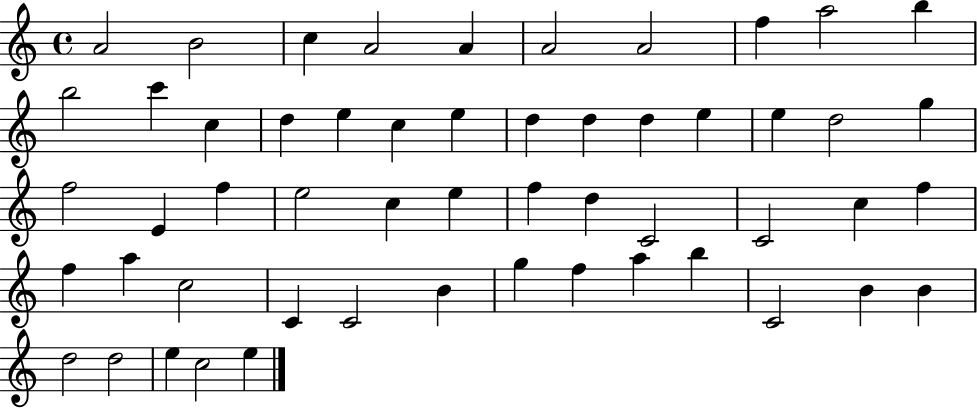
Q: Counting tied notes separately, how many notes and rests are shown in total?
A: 54